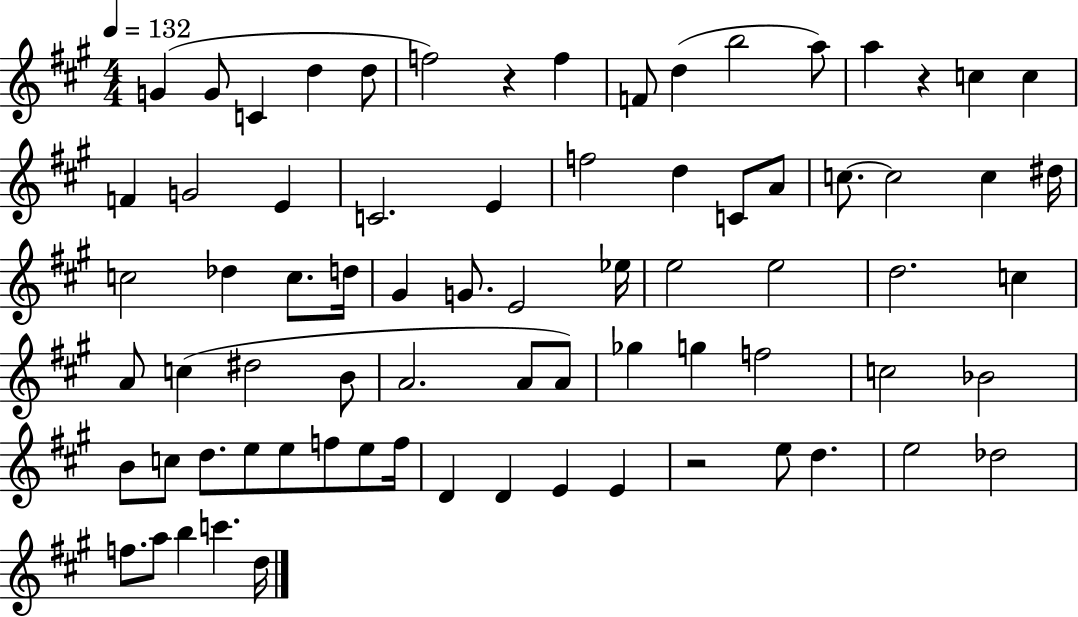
G4/q G4/e C4/q D5/q D5/e F5/h R/q F5/q F4/e D5/q B5/h A5/e A5/q R/q C5/q C5/q F4/q G4/h E4/q C4/h. E4/q F5/h D5/q C4/e A4/e C5/e. C5/h C5/q D#5/s C5/h Db5/q C5/e. D5/s G#4/q G4/e. E4/h Eb5/s E5/h E5/h D5/h. C5/q A4/e C5/q D#5/h B4/e A4/h. A4/e A4/e Gb5/q G5/q F5/h C5/h Bb4/h B4/e C5/e D5/e. E5/e E5/e F5/e E5/e F5/s D4/q D4/q E4/q E4/q R/h E5/e D5/q. E5/h Db5/h F5/e. A5/e B5/q C6/q. D5/s